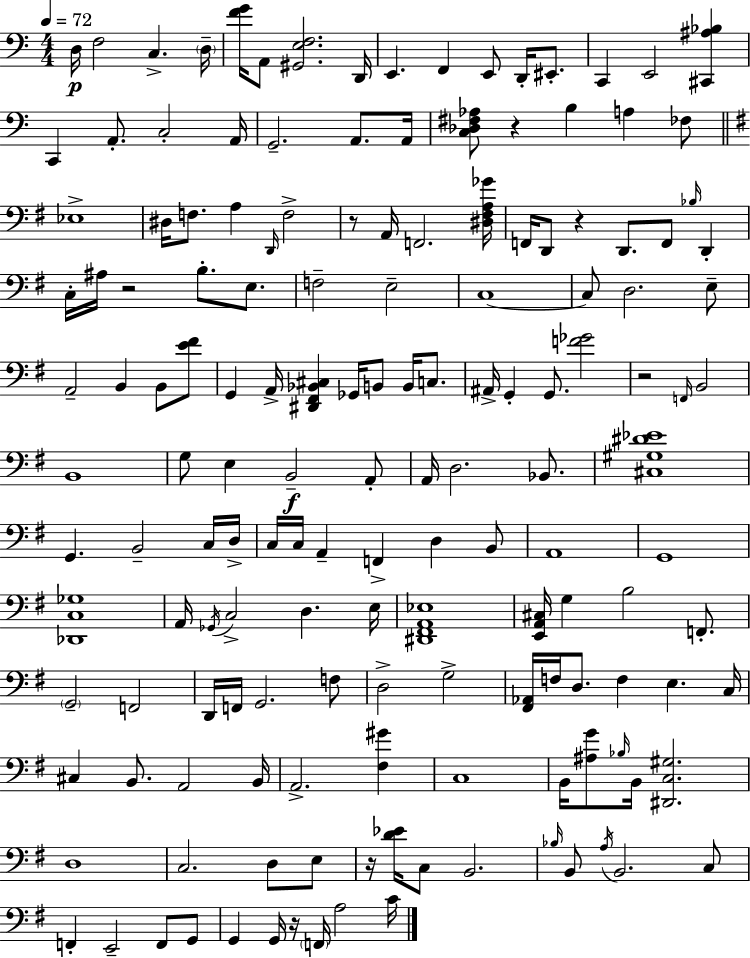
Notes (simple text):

D3/s F3/h C3/q. D3/s [F4,G4]/s A2/e [G#2,E3,F3]/h. D2/s E2/q. F2/q E2/e D2/s E#2/e. C2/q E2/h [C#2,A#3,Bb3]/q C2/q A2/e. C3/h A2/s G2/h. A2/e. A2/s [C3,Db3,F#3,Ab3]/e R/q B3/q A3/q Fb3/e Eb3/w D#3/s F3/e. A3/q {D2/s} F3/h R/e A2/s F2/h. [D#3,F#3,A3,Gb4]/s F2/s D2/e R/q D2/e. F2/e {Bb3/s} D2/q C3/s A#3/s R/h B3/e. E3/e. F3/h E3/h C3/w C3/e D3/h. E3/e A2/h B2/q B2/e [E4,F#4]/e G2/q A2/s [D#2,F#2,Bb2,C#3]/q Gb2/s B2/e B2/s C3/e. A#2/s G2/q G2/e. [F4,Gb4]/h R/h {F2/s} B2/h B2/w G3/e E3/q B2/h A2/e A2/s D3/h. Bb2/e. [C#3,G#3,D#4,Eb4]/w G2/q. B2/h C3/s D3/s C3/s C3/s A2/q F2/q D3/q B2/e A2/w G2/w [Db2,C3,Gb3]/w A2/s {Gb2/s} C3/h D3/q. E3/s [D#2,F#2,A2,Eb3]/w [E2,A2,C#3]/s G3/q B3/h F2/e. G2/h F2/h D2/s F2/s G2/h. F3/e D3/h G3/h [F#2,Ab2]/s F3/s D3/e. F3/q E3/q. C3/s C#3/q B2/e. A2/h B2/s A2/h. [F#3,G#4]/q C3/w B2/s [A#3,G4]/e {Bb3/s} B2/s [D#2,C3,G#3]/h. D3/w C3/h. D3/e E3/e R/s [D4,Eb4]/s C3/e B2/h. {Bb3/s} B2/e {A3/s} B2/h. C3/e F2/q E2/h F2/e G2/e G2/q G2/s R/s F2/s A3/h C4/s